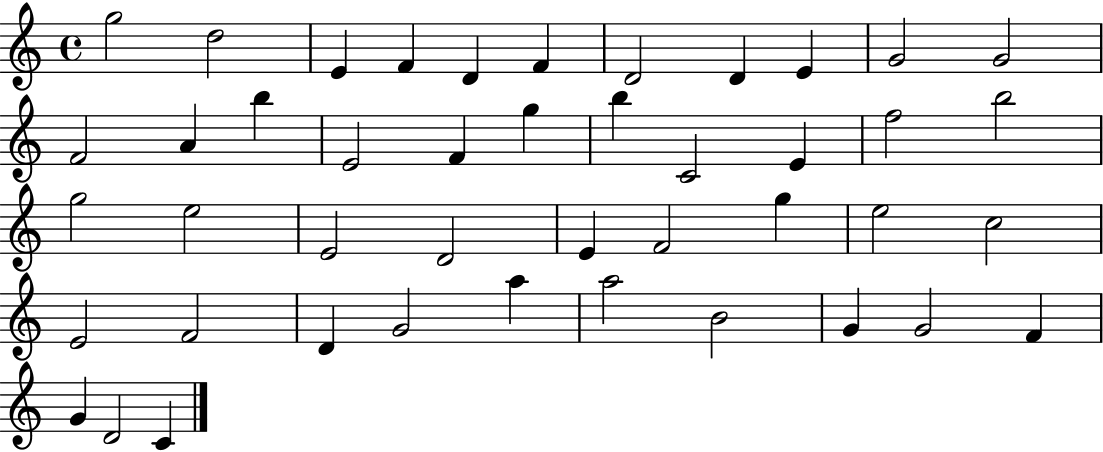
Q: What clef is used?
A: treble